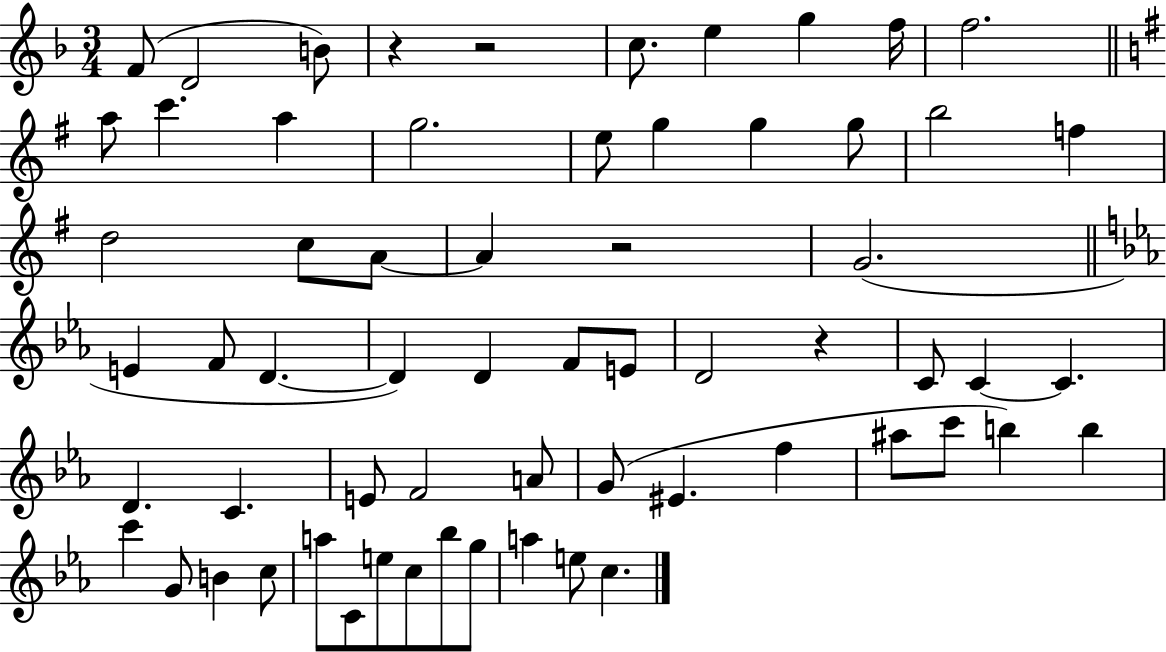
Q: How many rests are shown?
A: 4